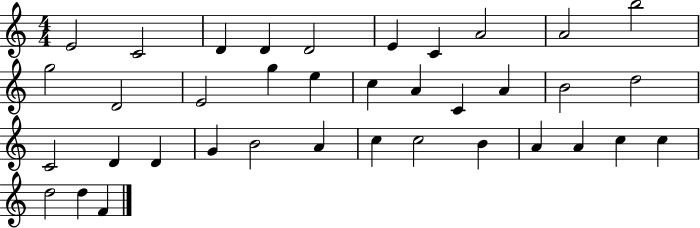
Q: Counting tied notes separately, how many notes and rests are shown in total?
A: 37